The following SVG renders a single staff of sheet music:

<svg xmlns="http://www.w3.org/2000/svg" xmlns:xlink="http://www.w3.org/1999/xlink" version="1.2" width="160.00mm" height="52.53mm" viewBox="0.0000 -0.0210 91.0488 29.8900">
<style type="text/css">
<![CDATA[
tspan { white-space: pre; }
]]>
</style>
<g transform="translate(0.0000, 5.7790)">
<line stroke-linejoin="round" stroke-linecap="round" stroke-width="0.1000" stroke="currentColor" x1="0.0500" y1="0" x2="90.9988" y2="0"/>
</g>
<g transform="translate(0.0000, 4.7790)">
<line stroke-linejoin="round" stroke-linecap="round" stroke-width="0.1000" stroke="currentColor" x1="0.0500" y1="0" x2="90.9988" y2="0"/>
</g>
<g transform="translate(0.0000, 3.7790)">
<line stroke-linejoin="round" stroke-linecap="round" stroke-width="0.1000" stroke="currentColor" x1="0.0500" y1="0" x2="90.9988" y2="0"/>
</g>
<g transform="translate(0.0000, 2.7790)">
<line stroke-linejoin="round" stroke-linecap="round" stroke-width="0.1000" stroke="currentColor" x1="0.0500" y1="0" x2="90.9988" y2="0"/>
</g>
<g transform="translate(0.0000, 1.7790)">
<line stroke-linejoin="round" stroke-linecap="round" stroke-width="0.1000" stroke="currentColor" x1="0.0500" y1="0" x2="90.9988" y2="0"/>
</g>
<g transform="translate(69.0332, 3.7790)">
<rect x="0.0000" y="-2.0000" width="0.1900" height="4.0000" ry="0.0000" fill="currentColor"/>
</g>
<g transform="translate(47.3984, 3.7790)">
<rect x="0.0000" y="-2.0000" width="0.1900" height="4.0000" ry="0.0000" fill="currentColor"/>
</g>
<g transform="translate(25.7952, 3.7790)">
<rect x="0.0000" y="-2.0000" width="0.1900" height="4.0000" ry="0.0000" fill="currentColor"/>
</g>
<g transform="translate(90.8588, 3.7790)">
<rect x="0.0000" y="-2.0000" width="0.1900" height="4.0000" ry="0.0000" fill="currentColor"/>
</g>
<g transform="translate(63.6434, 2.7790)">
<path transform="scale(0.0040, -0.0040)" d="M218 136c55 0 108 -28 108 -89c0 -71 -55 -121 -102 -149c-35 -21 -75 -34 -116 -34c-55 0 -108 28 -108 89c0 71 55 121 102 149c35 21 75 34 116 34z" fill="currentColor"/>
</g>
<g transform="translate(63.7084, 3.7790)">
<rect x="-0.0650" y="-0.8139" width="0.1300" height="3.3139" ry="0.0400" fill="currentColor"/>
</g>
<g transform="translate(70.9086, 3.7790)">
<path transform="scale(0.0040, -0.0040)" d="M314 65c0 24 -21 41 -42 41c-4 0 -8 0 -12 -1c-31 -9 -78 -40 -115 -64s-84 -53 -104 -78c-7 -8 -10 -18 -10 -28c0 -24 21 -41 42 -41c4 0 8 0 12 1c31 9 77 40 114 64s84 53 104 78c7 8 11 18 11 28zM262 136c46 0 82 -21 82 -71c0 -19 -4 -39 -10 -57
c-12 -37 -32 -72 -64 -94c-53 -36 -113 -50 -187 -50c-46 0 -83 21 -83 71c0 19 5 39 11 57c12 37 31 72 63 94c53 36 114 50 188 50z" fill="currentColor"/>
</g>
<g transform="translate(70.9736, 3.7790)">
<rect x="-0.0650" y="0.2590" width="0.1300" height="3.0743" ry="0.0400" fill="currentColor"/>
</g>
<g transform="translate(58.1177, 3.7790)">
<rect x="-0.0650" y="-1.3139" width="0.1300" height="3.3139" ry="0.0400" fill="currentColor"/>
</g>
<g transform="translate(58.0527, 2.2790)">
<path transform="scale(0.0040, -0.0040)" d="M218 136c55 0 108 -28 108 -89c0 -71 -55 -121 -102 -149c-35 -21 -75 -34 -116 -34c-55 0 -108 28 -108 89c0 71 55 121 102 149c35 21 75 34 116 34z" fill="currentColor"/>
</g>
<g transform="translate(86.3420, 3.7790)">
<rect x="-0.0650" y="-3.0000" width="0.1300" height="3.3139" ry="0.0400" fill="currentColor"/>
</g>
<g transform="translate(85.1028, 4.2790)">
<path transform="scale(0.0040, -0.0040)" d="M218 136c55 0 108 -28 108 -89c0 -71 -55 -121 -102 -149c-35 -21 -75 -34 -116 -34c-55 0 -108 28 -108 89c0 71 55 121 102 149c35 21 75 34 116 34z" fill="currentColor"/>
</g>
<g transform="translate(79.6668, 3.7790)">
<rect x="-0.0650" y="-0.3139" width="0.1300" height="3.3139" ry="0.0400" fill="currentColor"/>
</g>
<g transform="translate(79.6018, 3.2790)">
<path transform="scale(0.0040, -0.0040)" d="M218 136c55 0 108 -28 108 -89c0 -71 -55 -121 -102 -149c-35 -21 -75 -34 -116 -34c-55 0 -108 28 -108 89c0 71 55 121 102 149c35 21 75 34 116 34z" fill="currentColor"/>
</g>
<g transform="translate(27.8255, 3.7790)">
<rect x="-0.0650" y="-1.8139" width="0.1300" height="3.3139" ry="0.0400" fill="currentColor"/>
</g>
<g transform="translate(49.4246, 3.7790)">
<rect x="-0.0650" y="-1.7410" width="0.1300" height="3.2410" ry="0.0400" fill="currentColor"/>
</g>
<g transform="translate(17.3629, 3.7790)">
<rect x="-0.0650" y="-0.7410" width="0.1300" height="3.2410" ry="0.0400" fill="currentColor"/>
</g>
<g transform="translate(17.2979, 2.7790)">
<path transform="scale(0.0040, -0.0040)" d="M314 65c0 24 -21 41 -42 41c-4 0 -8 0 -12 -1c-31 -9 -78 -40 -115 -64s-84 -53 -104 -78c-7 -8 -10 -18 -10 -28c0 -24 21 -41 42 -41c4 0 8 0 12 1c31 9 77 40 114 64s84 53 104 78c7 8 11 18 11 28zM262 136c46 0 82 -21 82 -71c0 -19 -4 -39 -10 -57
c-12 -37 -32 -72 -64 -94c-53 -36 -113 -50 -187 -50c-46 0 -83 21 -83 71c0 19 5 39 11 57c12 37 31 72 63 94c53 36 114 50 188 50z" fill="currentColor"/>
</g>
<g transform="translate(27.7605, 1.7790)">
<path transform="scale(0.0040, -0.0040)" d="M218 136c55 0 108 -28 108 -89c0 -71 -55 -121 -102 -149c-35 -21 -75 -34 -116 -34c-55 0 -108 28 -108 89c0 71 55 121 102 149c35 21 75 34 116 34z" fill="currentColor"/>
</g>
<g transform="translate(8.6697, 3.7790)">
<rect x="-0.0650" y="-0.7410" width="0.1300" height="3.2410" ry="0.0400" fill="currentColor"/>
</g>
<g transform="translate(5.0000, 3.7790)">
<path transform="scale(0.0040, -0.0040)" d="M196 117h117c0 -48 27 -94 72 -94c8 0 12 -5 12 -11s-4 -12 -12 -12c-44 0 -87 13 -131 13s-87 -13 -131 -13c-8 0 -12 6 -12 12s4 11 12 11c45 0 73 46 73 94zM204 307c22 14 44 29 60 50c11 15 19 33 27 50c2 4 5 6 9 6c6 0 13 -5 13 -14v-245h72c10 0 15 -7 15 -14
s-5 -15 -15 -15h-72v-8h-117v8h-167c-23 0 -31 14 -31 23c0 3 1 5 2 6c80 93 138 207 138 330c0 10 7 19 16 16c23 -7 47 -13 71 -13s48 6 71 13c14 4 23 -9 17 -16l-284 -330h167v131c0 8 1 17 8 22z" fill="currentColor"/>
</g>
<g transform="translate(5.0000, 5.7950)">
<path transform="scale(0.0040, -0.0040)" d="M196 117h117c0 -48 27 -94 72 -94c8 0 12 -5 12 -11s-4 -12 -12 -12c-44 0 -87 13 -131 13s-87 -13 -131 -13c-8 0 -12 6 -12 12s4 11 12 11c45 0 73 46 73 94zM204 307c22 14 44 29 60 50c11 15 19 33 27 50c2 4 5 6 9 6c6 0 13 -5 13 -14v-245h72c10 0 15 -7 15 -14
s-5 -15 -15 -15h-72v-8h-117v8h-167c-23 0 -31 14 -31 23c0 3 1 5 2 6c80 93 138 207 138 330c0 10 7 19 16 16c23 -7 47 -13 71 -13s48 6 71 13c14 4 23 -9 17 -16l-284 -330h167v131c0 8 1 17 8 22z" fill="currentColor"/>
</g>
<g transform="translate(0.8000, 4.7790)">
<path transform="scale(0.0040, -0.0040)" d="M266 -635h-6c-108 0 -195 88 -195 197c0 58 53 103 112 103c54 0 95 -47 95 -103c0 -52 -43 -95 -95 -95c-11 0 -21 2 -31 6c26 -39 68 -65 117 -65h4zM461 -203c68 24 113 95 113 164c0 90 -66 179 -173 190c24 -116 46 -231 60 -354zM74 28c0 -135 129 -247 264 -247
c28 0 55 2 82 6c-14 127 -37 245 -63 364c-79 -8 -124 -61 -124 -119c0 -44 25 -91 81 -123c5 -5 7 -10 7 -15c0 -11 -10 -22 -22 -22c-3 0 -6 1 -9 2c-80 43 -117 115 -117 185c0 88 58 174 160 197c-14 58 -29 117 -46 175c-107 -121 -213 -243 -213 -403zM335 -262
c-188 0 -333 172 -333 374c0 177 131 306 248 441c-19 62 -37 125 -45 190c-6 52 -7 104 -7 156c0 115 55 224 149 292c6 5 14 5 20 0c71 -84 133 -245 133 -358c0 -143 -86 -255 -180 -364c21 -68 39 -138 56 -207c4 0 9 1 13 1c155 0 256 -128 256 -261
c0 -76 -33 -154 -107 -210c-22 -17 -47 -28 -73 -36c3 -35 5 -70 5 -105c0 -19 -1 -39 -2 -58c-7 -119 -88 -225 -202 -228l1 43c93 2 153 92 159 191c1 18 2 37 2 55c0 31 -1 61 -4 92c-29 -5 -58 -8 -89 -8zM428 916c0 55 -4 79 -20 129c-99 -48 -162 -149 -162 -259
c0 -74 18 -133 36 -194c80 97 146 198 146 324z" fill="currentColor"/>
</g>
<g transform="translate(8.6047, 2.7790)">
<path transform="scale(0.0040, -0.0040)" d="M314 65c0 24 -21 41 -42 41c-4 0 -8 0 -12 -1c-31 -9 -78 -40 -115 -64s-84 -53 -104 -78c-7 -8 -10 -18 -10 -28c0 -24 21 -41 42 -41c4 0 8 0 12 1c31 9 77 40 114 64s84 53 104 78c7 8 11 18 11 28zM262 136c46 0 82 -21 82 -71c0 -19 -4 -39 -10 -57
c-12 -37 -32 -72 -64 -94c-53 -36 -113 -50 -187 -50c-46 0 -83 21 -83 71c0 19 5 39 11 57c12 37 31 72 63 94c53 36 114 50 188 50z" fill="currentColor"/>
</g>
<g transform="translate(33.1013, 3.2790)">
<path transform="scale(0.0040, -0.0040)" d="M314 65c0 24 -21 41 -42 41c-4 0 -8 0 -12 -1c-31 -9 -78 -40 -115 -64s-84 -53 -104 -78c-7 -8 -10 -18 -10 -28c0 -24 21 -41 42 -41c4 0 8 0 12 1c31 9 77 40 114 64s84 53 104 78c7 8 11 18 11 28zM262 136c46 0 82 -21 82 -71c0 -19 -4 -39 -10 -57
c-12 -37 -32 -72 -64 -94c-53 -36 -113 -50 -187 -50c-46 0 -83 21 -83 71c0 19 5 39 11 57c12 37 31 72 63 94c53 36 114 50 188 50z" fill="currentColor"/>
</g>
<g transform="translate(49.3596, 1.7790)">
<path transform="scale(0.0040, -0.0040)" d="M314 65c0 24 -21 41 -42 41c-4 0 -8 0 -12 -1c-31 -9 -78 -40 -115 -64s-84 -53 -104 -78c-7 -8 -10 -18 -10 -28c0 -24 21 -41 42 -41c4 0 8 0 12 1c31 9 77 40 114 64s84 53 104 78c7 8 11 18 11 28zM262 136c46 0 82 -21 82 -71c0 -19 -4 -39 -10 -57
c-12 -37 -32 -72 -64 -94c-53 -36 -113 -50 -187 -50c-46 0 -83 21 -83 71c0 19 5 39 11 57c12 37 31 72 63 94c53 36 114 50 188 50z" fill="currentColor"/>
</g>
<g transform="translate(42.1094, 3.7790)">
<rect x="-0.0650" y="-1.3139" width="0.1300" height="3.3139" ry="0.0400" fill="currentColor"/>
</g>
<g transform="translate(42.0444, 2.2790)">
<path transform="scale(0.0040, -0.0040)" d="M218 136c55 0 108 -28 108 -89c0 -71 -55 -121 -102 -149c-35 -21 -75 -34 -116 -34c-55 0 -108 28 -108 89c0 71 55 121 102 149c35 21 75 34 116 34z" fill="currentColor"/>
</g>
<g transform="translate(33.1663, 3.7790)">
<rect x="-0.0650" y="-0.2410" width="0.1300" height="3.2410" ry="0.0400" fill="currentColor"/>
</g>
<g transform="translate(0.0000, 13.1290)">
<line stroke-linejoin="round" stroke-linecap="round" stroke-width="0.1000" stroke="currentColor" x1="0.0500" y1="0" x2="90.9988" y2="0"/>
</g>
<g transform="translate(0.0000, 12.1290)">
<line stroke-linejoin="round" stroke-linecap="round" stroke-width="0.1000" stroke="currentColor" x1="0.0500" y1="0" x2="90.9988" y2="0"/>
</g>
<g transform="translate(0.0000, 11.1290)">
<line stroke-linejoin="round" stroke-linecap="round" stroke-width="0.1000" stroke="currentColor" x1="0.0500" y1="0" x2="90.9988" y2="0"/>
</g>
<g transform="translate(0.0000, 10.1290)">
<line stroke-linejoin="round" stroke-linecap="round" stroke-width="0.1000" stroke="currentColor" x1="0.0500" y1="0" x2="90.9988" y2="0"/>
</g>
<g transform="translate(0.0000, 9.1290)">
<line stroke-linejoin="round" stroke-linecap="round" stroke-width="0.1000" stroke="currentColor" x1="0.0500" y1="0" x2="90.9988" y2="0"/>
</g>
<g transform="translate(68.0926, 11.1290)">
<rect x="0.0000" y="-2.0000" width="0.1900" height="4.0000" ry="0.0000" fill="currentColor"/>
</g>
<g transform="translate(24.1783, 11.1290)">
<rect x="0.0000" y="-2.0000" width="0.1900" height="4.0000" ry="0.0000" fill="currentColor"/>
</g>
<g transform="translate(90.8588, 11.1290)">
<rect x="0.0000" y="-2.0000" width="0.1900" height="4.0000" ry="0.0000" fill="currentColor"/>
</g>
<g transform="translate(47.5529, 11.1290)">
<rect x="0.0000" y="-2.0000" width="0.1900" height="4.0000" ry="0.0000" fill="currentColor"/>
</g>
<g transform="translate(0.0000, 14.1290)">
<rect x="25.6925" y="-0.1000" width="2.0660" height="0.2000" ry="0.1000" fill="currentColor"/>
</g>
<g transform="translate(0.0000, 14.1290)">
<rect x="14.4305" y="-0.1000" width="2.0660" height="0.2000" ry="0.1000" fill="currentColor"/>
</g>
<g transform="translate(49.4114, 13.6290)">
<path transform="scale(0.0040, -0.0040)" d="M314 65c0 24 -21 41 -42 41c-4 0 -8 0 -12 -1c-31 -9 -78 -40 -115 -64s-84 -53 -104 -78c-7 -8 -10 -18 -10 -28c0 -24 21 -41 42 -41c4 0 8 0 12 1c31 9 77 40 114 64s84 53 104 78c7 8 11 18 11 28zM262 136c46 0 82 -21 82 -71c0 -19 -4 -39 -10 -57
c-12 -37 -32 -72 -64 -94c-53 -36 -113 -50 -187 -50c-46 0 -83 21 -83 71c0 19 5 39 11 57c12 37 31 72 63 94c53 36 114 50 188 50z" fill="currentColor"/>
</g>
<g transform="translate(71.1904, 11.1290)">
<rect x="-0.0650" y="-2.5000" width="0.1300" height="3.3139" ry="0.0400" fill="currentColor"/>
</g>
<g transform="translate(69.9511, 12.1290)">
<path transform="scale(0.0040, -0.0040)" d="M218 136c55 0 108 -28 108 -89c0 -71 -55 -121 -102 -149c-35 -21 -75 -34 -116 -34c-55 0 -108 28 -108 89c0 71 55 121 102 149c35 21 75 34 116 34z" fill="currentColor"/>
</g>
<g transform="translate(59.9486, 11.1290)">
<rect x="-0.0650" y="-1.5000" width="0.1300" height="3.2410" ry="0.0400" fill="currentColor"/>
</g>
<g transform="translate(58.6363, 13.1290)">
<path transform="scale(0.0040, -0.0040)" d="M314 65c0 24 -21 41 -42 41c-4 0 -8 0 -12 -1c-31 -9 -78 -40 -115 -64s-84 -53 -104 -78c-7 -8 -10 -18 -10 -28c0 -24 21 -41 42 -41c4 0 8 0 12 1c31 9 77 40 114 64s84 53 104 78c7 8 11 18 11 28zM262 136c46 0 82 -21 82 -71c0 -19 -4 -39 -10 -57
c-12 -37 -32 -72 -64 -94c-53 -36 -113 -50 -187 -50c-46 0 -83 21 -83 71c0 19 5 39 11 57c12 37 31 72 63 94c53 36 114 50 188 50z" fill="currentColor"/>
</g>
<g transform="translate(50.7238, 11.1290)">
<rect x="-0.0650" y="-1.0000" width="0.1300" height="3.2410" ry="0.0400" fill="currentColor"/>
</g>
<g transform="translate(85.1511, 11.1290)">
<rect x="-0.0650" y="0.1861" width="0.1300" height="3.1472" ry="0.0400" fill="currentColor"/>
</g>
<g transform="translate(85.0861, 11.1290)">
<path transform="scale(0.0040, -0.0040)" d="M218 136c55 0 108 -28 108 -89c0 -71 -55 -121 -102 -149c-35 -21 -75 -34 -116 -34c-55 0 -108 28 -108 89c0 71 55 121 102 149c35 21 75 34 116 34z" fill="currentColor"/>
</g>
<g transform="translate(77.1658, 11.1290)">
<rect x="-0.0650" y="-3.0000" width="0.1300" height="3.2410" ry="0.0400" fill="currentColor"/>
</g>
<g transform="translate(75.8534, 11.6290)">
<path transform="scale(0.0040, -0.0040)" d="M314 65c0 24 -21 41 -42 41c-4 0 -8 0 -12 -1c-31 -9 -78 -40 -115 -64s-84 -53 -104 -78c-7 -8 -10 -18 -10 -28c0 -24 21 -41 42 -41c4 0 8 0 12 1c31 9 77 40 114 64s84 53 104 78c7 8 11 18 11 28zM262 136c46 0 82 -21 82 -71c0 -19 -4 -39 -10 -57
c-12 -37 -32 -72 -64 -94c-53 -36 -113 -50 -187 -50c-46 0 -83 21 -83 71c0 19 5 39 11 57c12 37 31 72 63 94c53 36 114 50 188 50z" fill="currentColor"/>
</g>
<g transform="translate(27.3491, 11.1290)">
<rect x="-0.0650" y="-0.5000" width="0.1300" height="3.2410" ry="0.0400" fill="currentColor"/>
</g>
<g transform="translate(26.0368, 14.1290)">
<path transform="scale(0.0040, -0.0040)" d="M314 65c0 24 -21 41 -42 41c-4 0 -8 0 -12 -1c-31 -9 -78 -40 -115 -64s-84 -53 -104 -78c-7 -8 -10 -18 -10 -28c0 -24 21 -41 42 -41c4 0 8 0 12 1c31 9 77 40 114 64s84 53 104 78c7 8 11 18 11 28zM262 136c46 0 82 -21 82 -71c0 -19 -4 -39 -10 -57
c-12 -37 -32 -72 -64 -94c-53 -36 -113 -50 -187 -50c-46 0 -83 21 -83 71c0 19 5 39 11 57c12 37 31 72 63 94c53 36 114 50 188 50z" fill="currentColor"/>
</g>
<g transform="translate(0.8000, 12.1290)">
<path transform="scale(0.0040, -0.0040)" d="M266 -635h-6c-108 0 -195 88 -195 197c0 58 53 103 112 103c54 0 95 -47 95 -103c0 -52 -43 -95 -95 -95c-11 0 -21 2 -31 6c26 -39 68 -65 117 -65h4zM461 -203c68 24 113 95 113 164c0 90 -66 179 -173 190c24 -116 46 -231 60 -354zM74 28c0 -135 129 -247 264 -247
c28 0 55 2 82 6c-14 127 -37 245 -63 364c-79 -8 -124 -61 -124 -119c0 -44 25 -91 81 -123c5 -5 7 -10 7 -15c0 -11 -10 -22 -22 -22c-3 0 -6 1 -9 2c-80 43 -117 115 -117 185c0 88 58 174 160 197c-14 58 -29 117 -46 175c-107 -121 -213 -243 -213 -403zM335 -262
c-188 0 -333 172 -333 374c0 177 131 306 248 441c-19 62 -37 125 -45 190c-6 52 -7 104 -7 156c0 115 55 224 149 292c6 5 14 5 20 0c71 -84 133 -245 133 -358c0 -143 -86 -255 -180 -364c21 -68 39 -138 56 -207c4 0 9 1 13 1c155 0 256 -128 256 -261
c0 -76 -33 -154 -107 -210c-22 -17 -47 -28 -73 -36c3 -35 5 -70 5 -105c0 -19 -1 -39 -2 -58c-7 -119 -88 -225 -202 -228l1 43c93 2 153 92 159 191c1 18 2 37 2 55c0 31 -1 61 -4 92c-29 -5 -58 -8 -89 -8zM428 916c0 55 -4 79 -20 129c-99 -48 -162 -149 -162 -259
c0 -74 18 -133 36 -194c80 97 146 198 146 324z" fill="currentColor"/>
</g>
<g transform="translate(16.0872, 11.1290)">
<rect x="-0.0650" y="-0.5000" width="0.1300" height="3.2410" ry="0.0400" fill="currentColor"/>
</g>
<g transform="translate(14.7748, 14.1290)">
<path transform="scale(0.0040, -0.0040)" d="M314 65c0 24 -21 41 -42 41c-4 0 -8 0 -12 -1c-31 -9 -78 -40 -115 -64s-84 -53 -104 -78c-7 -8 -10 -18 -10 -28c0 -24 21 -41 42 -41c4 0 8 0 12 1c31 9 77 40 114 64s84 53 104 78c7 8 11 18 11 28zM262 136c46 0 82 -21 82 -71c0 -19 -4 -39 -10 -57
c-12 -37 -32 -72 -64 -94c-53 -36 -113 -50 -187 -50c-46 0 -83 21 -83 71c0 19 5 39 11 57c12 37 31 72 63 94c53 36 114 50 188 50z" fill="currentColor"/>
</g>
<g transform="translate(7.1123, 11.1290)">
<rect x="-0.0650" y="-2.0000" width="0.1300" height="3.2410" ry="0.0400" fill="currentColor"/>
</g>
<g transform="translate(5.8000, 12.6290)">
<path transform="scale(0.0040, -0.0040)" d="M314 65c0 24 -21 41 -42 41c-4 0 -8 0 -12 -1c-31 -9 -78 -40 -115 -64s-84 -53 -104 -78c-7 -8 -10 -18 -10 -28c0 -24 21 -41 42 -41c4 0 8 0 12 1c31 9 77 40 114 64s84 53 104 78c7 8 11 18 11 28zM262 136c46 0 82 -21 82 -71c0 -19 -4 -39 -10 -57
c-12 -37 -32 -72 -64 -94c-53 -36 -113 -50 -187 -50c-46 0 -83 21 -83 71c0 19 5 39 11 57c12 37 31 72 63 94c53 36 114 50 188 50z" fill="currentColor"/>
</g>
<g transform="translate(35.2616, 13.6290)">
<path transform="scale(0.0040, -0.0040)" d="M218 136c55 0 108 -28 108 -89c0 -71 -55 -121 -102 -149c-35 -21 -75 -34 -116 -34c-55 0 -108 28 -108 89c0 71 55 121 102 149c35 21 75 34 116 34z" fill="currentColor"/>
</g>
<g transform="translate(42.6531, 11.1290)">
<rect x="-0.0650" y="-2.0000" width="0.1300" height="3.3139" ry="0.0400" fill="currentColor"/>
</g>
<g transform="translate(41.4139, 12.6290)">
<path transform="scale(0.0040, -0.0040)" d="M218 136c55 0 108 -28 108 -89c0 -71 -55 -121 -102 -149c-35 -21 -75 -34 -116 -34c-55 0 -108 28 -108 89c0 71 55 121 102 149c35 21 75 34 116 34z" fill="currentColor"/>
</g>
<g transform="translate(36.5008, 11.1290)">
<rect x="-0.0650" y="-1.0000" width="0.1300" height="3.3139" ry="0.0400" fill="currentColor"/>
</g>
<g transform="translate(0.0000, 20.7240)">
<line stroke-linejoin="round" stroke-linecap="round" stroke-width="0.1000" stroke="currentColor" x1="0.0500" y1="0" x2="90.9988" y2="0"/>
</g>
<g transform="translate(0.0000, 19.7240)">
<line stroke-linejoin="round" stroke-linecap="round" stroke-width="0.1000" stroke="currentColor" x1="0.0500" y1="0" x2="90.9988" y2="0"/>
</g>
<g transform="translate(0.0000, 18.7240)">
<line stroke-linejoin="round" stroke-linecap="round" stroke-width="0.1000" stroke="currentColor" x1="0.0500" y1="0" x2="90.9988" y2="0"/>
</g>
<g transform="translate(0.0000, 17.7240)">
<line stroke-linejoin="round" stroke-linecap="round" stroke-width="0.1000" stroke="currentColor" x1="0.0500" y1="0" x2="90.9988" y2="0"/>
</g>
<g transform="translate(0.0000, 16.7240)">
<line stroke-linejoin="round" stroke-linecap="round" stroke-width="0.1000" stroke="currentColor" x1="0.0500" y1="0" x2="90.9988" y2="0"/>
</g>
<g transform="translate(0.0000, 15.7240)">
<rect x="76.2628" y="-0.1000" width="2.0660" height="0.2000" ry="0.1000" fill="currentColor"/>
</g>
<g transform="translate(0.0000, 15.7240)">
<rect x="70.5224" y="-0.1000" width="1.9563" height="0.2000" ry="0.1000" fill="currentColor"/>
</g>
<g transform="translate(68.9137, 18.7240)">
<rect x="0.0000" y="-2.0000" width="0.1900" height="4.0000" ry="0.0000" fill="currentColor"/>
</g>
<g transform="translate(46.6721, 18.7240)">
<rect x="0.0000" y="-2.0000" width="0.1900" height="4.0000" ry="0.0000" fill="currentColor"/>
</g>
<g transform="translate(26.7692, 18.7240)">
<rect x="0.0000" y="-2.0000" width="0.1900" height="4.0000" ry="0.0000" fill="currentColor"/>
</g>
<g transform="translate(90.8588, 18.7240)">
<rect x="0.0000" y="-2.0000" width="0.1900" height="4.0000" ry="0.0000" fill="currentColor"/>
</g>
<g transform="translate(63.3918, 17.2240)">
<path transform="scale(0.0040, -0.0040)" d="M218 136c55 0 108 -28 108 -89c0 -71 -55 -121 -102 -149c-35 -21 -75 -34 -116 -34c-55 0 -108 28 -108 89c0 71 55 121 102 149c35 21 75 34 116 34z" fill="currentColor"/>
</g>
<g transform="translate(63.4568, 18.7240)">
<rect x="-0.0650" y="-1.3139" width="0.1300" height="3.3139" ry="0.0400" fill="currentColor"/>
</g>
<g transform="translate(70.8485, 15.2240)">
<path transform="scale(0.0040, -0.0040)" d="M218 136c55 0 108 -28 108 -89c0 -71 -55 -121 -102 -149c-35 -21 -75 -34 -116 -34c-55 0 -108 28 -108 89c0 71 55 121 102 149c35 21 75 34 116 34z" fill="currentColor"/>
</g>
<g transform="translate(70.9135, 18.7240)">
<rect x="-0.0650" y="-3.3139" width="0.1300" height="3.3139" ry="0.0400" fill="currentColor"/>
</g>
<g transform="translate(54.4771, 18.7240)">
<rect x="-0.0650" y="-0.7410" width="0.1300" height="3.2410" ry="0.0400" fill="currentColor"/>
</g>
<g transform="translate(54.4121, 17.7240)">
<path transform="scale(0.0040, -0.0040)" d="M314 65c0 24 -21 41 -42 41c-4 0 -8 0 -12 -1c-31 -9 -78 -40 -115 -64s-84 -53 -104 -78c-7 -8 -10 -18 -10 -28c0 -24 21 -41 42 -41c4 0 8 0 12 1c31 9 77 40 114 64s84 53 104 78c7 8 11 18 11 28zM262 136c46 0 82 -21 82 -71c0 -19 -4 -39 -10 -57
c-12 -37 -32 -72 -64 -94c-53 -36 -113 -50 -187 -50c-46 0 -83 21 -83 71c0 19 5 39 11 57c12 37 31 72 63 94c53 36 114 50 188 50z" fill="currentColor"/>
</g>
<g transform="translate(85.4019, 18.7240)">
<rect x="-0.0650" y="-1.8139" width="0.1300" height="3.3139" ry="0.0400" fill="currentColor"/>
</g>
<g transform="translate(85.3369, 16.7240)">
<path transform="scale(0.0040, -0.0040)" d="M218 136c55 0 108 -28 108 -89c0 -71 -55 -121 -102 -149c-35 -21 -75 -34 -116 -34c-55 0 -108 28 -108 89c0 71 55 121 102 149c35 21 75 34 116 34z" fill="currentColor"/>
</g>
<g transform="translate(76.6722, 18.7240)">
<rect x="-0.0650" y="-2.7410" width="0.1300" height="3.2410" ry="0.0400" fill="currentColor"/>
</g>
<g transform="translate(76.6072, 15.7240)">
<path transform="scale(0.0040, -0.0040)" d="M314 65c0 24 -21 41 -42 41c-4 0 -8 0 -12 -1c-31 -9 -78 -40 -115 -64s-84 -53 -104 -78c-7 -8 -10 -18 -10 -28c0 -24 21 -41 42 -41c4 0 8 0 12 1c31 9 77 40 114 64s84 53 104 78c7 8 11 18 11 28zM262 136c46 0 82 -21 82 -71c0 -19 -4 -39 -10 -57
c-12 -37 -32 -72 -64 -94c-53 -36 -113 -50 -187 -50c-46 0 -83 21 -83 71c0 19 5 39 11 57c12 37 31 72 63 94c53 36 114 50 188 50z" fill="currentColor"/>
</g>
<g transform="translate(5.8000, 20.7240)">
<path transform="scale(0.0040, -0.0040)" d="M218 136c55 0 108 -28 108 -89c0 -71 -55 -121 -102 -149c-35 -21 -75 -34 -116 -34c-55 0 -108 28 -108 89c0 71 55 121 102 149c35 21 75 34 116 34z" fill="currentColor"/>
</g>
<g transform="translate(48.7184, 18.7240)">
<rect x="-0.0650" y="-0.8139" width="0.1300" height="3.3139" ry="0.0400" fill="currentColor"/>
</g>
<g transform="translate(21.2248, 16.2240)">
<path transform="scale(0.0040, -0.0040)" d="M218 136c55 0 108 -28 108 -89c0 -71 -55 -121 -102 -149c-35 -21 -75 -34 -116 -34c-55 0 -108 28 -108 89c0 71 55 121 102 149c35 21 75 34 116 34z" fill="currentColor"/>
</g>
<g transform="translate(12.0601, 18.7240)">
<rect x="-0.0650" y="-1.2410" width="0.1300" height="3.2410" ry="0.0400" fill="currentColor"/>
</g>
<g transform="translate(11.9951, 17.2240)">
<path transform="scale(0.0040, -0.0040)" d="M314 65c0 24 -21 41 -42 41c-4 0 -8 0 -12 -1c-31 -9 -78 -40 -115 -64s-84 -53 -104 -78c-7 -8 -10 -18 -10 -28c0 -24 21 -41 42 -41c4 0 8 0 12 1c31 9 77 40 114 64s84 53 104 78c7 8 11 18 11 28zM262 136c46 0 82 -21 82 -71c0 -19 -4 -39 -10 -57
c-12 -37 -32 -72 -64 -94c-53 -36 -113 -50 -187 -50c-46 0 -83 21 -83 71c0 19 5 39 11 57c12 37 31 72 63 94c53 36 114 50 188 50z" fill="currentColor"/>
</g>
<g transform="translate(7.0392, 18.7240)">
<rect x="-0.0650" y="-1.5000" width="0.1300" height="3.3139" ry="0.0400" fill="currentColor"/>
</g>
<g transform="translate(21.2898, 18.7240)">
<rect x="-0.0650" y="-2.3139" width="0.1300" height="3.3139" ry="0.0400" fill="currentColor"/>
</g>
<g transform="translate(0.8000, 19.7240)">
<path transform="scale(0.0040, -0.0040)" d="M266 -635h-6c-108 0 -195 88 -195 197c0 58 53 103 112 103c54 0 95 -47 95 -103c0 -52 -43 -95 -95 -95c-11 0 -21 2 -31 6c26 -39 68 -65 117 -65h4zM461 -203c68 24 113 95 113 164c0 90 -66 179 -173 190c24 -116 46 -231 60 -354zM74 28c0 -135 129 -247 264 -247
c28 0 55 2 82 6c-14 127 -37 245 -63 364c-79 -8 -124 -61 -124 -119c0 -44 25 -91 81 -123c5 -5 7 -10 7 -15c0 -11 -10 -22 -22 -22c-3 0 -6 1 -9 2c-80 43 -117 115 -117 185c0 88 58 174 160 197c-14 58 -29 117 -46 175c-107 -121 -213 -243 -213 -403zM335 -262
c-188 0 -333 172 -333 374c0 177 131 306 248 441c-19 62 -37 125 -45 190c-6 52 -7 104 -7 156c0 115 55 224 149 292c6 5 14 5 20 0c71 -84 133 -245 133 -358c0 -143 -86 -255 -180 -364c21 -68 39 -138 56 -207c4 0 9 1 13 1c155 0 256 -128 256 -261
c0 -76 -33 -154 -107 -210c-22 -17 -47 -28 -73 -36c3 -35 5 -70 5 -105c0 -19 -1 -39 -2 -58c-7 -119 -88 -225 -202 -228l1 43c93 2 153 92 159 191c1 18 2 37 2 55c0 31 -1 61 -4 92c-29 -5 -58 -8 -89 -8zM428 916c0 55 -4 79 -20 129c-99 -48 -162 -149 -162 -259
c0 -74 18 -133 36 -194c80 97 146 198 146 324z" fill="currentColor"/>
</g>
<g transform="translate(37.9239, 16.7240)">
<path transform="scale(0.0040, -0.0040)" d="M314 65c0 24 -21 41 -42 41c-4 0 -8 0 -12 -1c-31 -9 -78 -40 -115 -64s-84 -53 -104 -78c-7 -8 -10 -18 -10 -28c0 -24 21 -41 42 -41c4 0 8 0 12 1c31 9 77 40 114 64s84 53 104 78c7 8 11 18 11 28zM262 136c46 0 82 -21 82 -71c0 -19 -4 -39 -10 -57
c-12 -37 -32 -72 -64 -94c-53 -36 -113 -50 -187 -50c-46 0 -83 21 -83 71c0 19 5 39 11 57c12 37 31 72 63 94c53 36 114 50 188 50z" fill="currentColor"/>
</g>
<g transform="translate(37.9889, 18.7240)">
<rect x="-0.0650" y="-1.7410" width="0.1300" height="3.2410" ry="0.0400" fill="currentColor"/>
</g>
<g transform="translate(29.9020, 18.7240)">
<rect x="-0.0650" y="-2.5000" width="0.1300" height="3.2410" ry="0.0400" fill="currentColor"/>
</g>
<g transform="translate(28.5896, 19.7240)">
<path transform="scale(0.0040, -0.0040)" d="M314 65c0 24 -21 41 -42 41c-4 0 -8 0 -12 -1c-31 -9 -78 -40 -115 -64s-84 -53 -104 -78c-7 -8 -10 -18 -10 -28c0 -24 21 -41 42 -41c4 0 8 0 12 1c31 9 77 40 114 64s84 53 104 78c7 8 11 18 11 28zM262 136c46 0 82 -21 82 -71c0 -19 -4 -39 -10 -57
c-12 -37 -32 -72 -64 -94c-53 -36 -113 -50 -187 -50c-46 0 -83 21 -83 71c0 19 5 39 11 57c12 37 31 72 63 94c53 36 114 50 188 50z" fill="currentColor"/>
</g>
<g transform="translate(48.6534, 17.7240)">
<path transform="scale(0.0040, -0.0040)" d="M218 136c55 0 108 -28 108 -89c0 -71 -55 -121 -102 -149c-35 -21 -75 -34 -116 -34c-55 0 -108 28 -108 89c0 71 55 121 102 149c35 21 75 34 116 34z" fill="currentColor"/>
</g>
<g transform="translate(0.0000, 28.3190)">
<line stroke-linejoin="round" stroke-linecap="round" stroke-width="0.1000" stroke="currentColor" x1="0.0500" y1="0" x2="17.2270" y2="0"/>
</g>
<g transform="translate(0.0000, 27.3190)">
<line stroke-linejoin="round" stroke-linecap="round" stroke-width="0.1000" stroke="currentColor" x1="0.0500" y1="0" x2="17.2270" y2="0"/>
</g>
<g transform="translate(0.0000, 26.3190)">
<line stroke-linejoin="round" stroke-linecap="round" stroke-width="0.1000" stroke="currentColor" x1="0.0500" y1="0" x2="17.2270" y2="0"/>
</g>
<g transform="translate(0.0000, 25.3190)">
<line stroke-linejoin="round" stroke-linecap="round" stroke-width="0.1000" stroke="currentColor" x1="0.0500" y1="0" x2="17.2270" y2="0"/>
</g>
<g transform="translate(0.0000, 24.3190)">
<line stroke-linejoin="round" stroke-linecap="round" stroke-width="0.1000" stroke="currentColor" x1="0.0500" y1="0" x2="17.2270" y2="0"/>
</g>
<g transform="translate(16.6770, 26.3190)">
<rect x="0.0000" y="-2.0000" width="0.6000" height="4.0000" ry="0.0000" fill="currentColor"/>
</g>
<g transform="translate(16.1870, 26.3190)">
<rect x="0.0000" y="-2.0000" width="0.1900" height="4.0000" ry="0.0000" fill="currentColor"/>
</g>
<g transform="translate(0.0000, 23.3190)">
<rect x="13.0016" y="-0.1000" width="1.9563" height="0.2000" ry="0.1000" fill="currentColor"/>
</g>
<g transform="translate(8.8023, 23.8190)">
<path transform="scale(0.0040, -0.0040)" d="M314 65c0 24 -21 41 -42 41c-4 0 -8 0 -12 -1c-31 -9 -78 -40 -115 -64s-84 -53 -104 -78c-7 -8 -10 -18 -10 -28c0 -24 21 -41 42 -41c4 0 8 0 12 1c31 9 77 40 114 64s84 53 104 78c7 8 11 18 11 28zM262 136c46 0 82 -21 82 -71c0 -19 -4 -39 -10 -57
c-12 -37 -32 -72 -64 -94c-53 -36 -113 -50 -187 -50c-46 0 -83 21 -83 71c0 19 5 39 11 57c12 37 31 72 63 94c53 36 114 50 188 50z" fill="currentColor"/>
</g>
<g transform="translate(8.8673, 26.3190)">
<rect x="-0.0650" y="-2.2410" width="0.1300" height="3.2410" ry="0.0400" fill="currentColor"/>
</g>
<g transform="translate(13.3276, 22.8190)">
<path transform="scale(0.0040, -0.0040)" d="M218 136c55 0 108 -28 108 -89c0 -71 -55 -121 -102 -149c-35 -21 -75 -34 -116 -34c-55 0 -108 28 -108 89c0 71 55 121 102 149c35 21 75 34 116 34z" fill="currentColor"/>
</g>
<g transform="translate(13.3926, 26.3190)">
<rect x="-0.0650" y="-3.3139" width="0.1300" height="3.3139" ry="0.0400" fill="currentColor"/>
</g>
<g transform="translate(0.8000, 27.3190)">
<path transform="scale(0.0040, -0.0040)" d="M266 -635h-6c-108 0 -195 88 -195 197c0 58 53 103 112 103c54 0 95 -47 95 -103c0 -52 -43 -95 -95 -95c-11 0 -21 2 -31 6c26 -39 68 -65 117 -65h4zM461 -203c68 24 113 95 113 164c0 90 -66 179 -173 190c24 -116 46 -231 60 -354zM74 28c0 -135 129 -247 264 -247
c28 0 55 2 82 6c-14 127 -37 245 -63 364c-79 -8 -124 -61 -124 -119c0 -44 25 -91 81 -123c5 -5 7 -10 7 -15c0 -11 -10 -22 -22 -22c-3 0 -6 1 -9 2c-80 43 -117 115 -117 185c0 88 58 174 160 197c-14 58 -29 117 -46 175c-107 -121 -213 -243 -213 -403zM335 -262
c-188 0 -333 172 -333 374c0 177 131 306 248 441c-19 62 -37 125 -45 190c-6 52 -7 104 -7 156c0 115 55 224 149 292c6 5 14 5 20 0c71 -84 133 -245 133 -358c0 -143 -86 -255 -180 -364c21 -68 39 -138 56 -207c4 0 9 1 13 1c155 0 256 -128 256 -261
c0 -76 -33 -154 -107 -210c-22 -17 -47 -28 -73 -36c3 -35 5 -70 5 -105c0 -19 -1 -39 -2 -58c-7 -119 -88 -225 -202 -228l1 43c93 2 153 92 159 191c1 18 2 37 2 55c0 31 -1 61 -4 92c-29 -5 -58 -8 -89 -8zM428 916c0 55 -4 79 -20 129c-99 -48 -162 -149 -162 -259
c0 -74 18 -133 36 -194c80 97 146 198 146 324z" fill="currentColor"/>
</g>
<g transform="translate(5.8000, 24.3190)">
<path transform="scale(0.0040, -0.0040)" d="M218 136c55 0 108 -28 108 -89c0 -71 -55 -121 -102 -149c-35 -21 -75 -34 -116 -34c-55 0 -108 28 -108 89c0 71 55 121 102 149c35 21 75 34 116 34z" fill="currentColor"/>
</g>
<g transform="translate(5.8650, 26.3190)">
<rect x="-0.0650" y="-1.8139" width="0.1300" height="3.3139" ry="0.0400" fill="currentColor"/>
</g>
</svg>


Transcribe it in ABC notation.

X:1
T:
M:4/4
L:1/8
K:C
d4 d4 | f2 c4 e2 | f4 e2 d2 | B4 c2 A2 |
F4 C4 | C4 D2 F2 | D4 E4 | G2 A4 B2 |
E2 e4 g2 | G4 f4 | d2 d4 e2 | b2 a4 f2 |
f2 g4 b2 |]